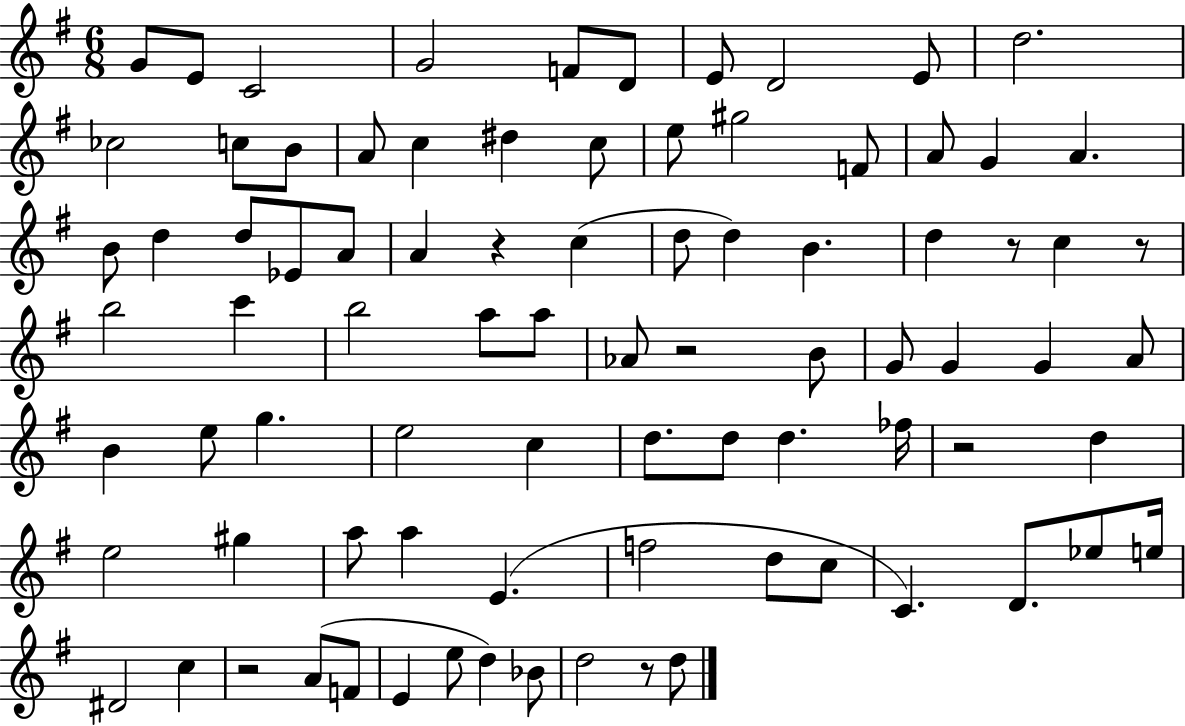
G4/e E4/e C4/h G4/h F4/e D4/e E4/e D4/h E4/e D5/h. Cb5/h C5/e B4/e A4/e C5/q D#5/q C5/e E5/e G#5/h F4/e A4/e G4/q A4/q. B4/e D5/q D5/e Eb4/e A4/e A4/q R/q C5/q D5/e D5/q B4/q. D5/q R/e C5/q R/e B5/h C6/q B5/h A5/e A5/e Ab4/e R/h B4/e G4/e G4/q G4/q A4/e B4/q E5/e G5/q. E5/h C5/q D5/e. D5/e D5/q. Fb5/s R/h D5/q E5/h G#5/q A5/e A5/q E4/q. F5/h D5/e C5/e C4/q. D4/e. Eb5/e E5/s D#4/h C5/q R/h A4/e F4/e E4/q E5/e D5/q Bb4/e D5/h R/e D5/e